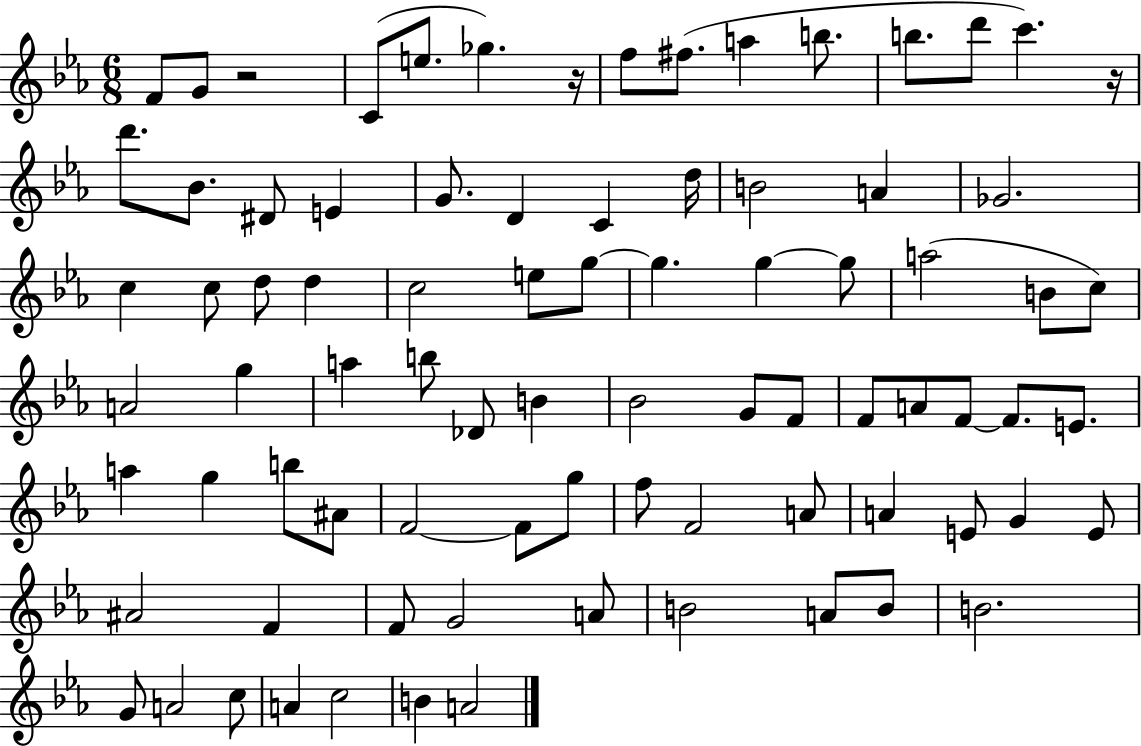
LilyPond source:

{
  \clef treble
  \numericTimeSignature
  \time 6/8
  \key ees \major
  f'8 g'8 r2 | c'8( e''8. ges''4.) r16 | f''8 fis''8.( a''4 b''8. | b''8. d'''8 c'''4.) r16 | \break d'''8. bes'8. dis'8 e'4 | g'8. d'4 c'4 d''16 | b'2 a'4 | ges'2. | \break c''4 c''8 d''8 d''4 | c''2 e''8 g''8~ | g''4. g''4~ g''8 | a''2( b'8 c''8) | \break a'2 g''4 | a''4 b''8 des'8 b'4 | bes'2 g'8 f'8 | f'8 a'8 f'8~ f'8. e'8. | \break a''4 g''4 b''8 ais'8 | f'2~ f'8 g''8 | f''8 f'2 a'8 | a'4 e'8 g'4 e'8 | \break ais'2 f'4 | f'8 g'2 a'8 | b'2 a'8 b'8 | b'2. | \break g'8 a'2 c''8 | a'4 c''2 | b'4 a'2 | \bar "|."
}